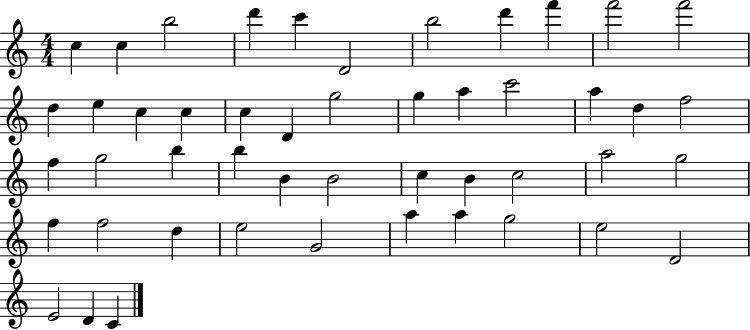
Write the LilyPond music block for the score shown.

{
  \clef treble
  \numericTimeSignature
  \time 4/4
  \key c \major
  c''4 c''4 b''2 | d'''4 c'''4 d'2 | b''2 d'''4 f'''4 | f'''2 f'''2 | \break d''4 e''4 c''4 c''4 | c''4 d'4 g''2 | g''4 a''4 c'''2 | a''4 d''4 f''2 | \break f''4 g''2 b''4 | b''4 b'4 b'2 | c''4 b'4 c''2 | a''2 g''2 | \break f''4 f''2 d''4 | e''2 g'2 | a''4 a''4 g''2 | e''2 d'2 | \break e'2 d'4 c'4 | \bar "|."
}